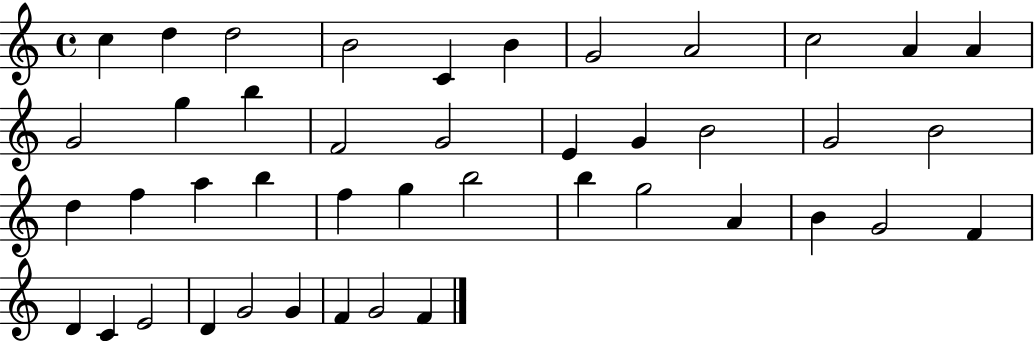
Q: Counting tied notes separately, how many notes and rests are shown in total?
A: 43